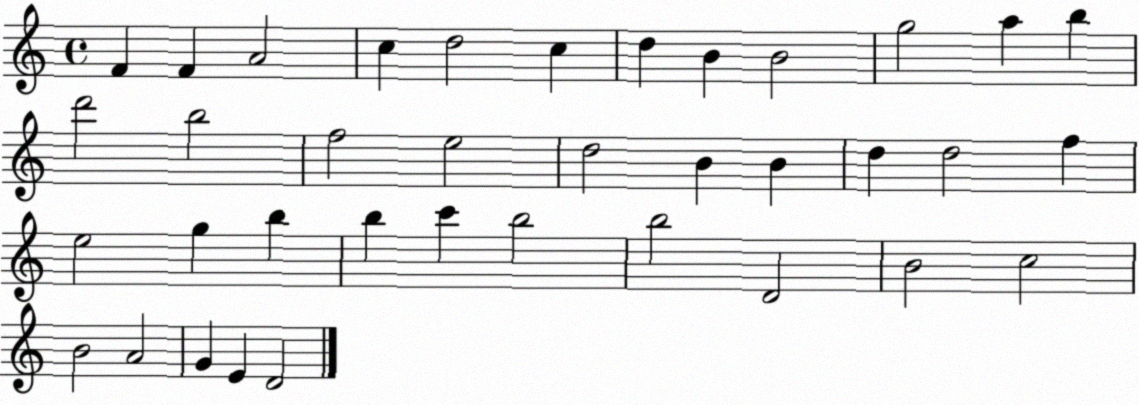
X:1
T:
M:C
L:1/8
K:C
F2 F2 A4 | c2 d4 c2 | d2 B2 B4 | g4 a2 b2 |
d'4 b4 | f4 e4 | d4 B2 B2 | d2 d4 f2 |
e4 g2 b2 | b2 c'2 b4 | b4 D4 | B4 c4 |
B4 A4 | G2 E2 D4 |]